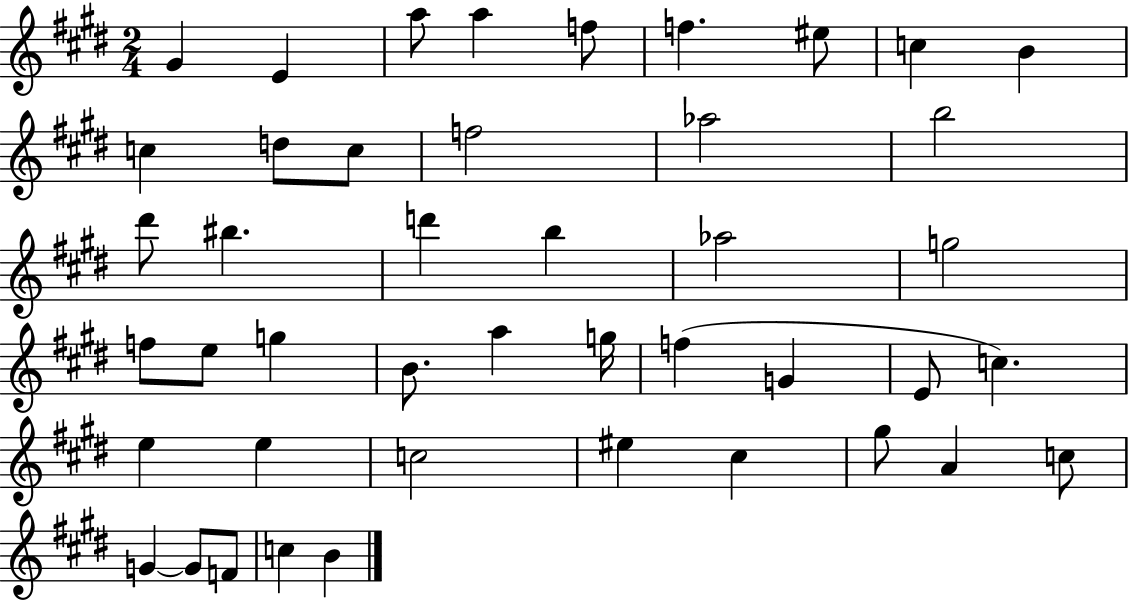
G#4/q E4/q A5/e A5/q F5/e F5/q. E#5/e C5/q B4/q C5/q D5/e C5/e F5/h Ab5/h B5/h D#6/e B#5/q. D6/q B5/q Ab5/h G5/h F5/e E5/e G5/q B4/e. A5/q G5/s F5/q G4/q E4/e C5/q. E5/q E5/q C5/h E#5/q C#5/q G#5/e A4/q C5/e G4/q G4/e F4/e C5/q B4/q